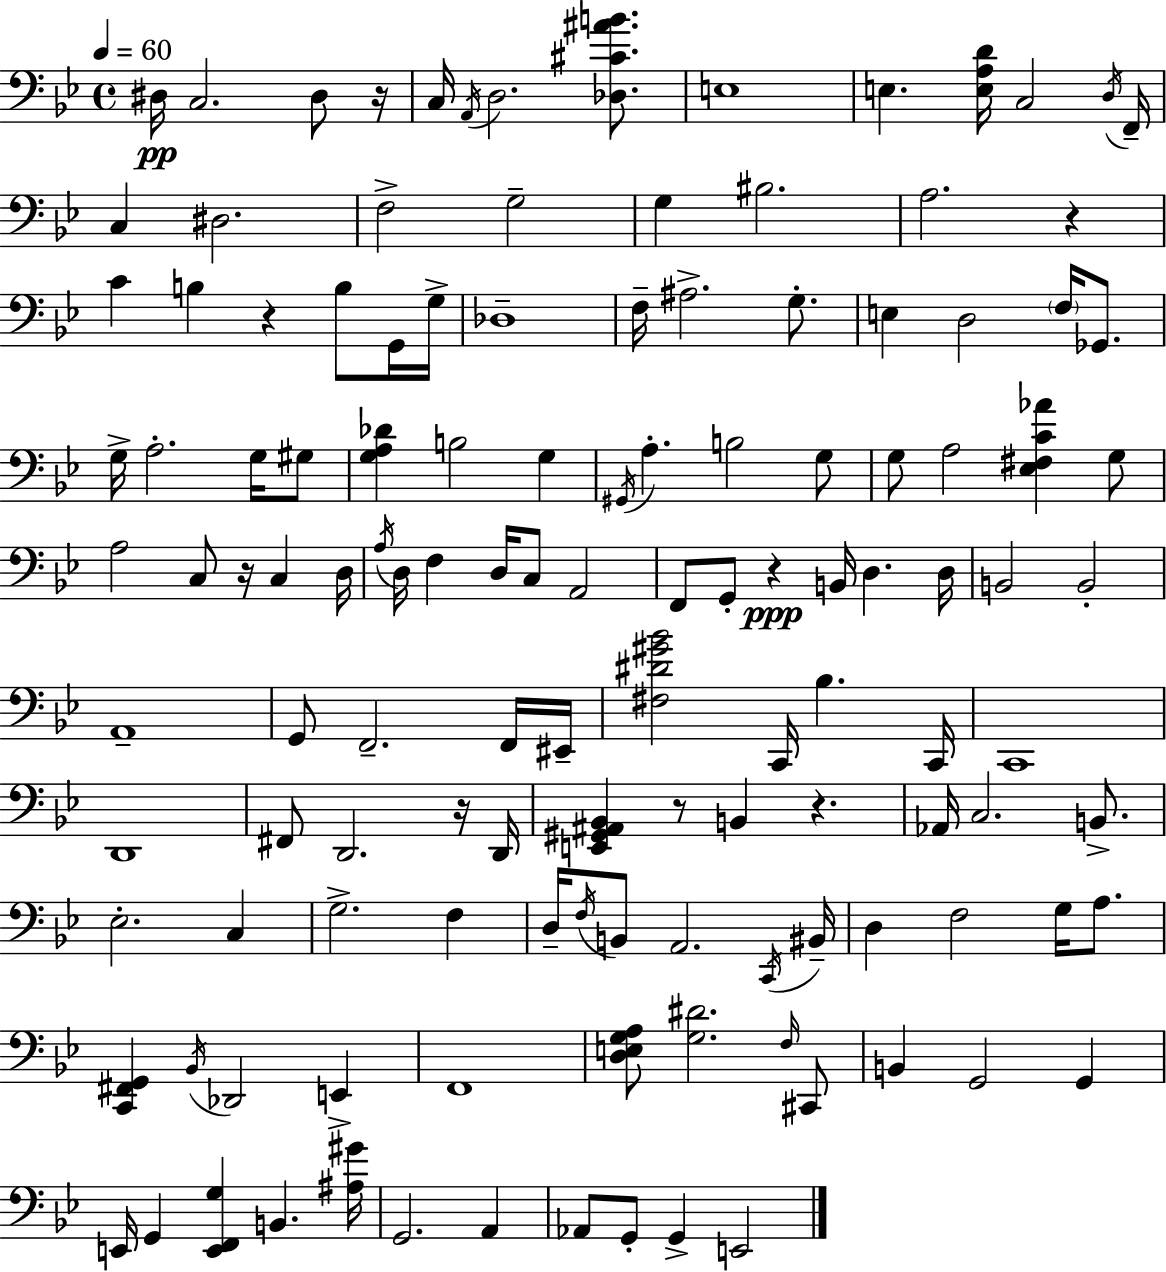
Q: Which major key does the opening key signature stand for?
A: Bb major